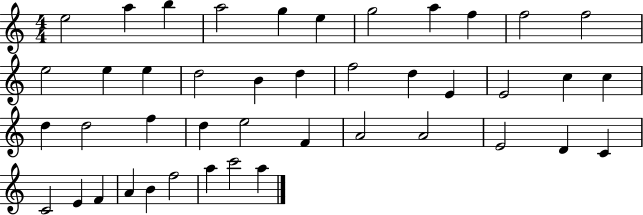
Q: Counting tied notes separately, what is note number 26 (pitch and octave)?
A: F5